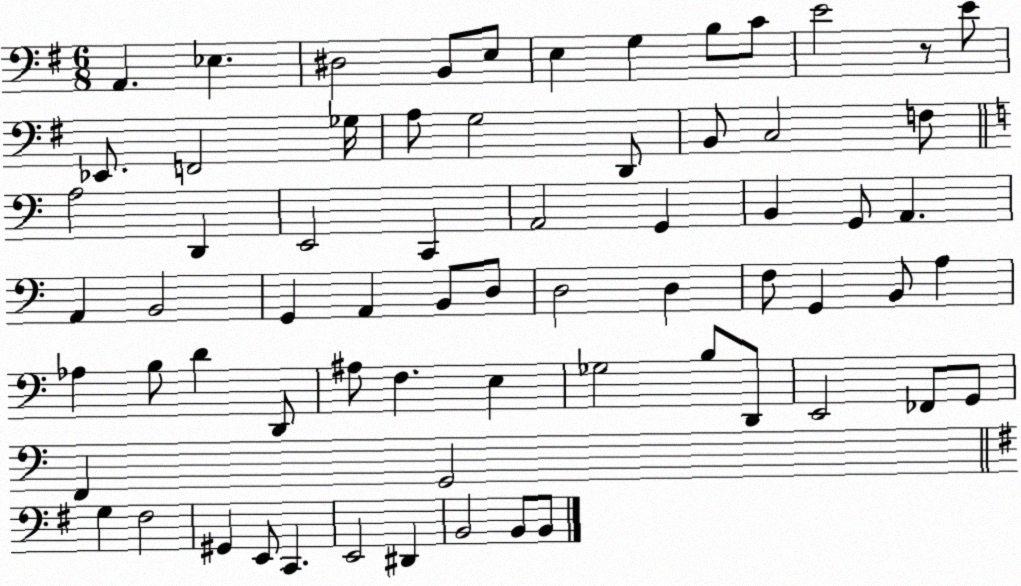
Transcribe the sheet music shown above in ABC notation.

X:1
T:
M:6/8
L:1/8
K:G clef=bass
A,,3 _E,3 | ^D,4 B,, E, | E,2 G,2 B, C | E4 z E |
_E,,3/2 =F,,4 _G,/2 | A, G,4 D,, | B,, C,4 =F, ||
K:C clef=bass
A,4 D,,2 | E,,4 C,,2 | A,,4 G,,2 | B,,2 G,, A,,3 |
A,,2 B,,4 | G,,2 A,,2 B,, D, | D,4 D,2 | F, G,,2 B,, A,2 |
_A,2 B, D2 D,, | ^A, F,3 E,2 | _G,4 B, D,, | E,,4 _F,, G,, |
F,,2 G,,4 ||
K:G clef=bass
G,2 F,4 | ^G,,2 E,, C,,3 | E,,4 ^D,,2 | B,,4 B,, B,, |]